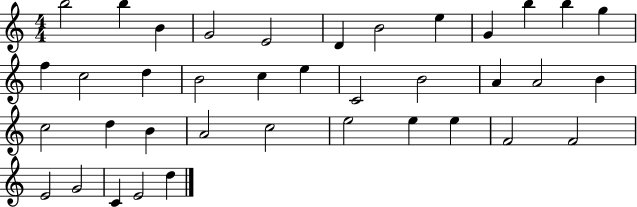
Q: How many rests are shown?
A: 0